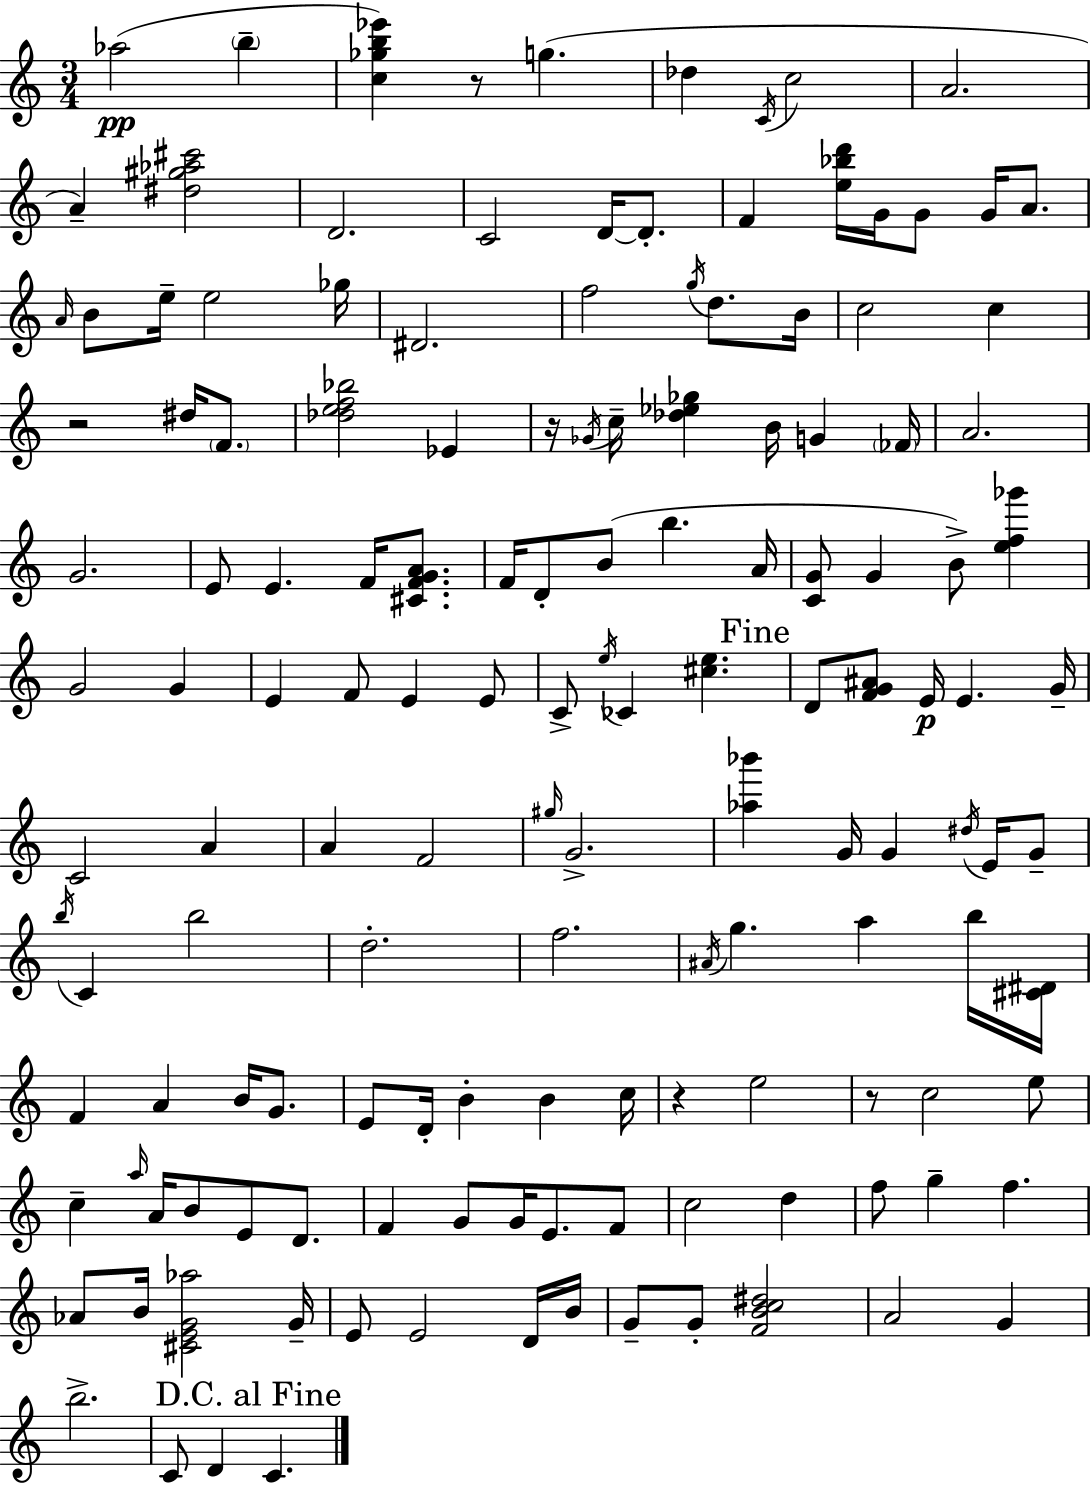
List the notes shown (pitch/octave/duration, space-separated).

Ab5/h B5/q [C5,Gb5,B5,Eb6]/q R/e G5/q. Db5/q {C4/s} C5/h A4/h. A4/q [D#5,G#5,Ab5,C#6]/h D4/h. C4/h D4/s D4/e. F4/q [E5,Bb5,D6]/s G4/s G4/e G4/s A4/e. {A4/s} B4/e E5/s E5/h Gb5/s D#4/h. F5/h {G5/s} D5/e. B4/s C5/h C5/q R/h D#5/s F4/e. [Db5,E5,F5,Bb5]/h Eb4/q R/s {Gb4/s} C5/s [Db5,Eb5,Gb5]/q B4/s G4/q Fb4/s A4/h. G4/h. E4/e E4/q. F4/s [C#4,F4,G4,A4]/e. F4/s D4/e B4/e B5/q. A4/s [C4,G4]/e G4/q B4/e [E5,F5,Gb6]/q G4/h G4/q E4/q F4/e E4/q E4/e C4/e {E5/s} Cb4/q [C#5,E5]/q. D4/e [F4,G4,A#4]/e E4/s E4/q. G4/s C4/h A4/q A4/q F4/h {G#5/s} G4/h. [Ab5,Bb6]/q G4/s G4/q {D#5/s} E4/s G4/e {B5/s} C4/q B5/h D5/h. F5/h. {A#4/s} G5/q. A5/q B5/s [C#4,D#4]/s F4/q A4/q B4/s G4/e. E4/e D4/s B4/q B4/q C5/s R/q E5/h R/e C5/h E5/e C5/q {A5/s} A4/s B4/e E4/e D4/e. F4/q G4/e G4/s E4/e. F4/e C5/h D5/q F5/e G5/q F5/q. Ab4/e B4/s [C#4,E4,G4,Ab5]/h G4/s E4/e E4/h D4/s B4/s G4/e G4/e [F4,B4,C5,D#5]/h A4/h G4/q B5/h. C4/e D4/q C4/q.